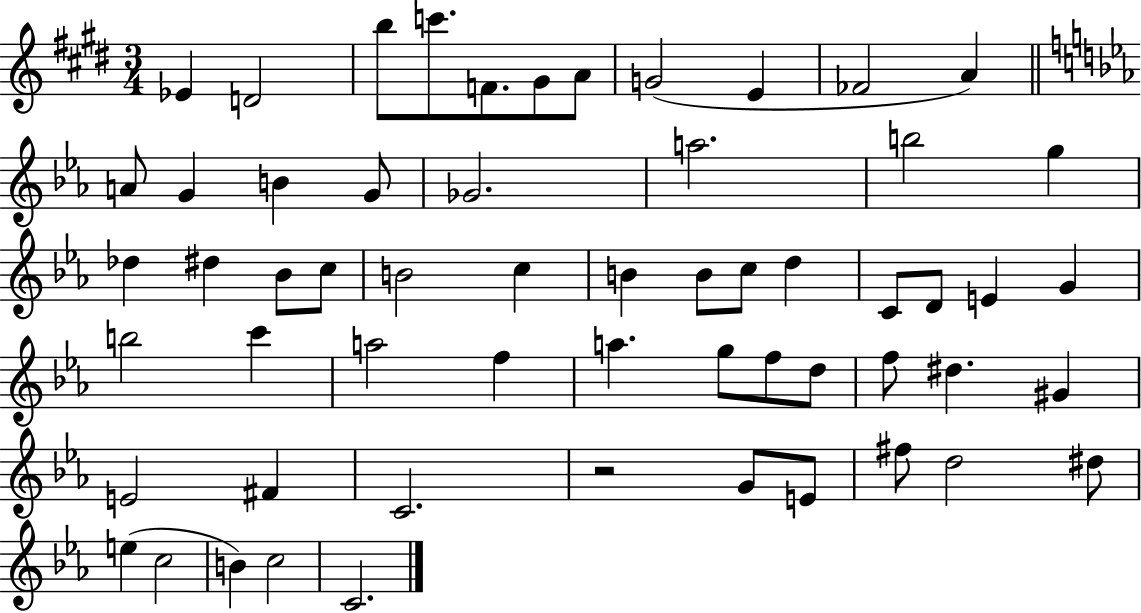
{
  \clef treble
  \numericTimeSignature
  \time 3/4
  \key e \major
  ees'4 d'2 | b''8 c'''8. f'8. gis'8 a'8 | g'2( e'4 | fes'2 a'4) | \break \bar "||" \break \key ees \major a'8 g'4 b'4 g'8 | ges'2. | a''2. | b''2 g''4 | \break des''4 dis''4 bes'8 c''8 | b'2 c''4 | b'4 b'8 c''8 d''4 | c'8 d'8 e'4 g'4 | \break b''2 c'''4 | a''2 f''4 | a''4. g''8 f''8 d''8 | f''8 dis''4. gis'4 | \break e'2 fis'4 | c'2. | r2 g'8 e'8 | fis''8 d''2 dis''8 | \break e''4( c''2 | b'4) c''2 | c'2. | \bar "|."
}